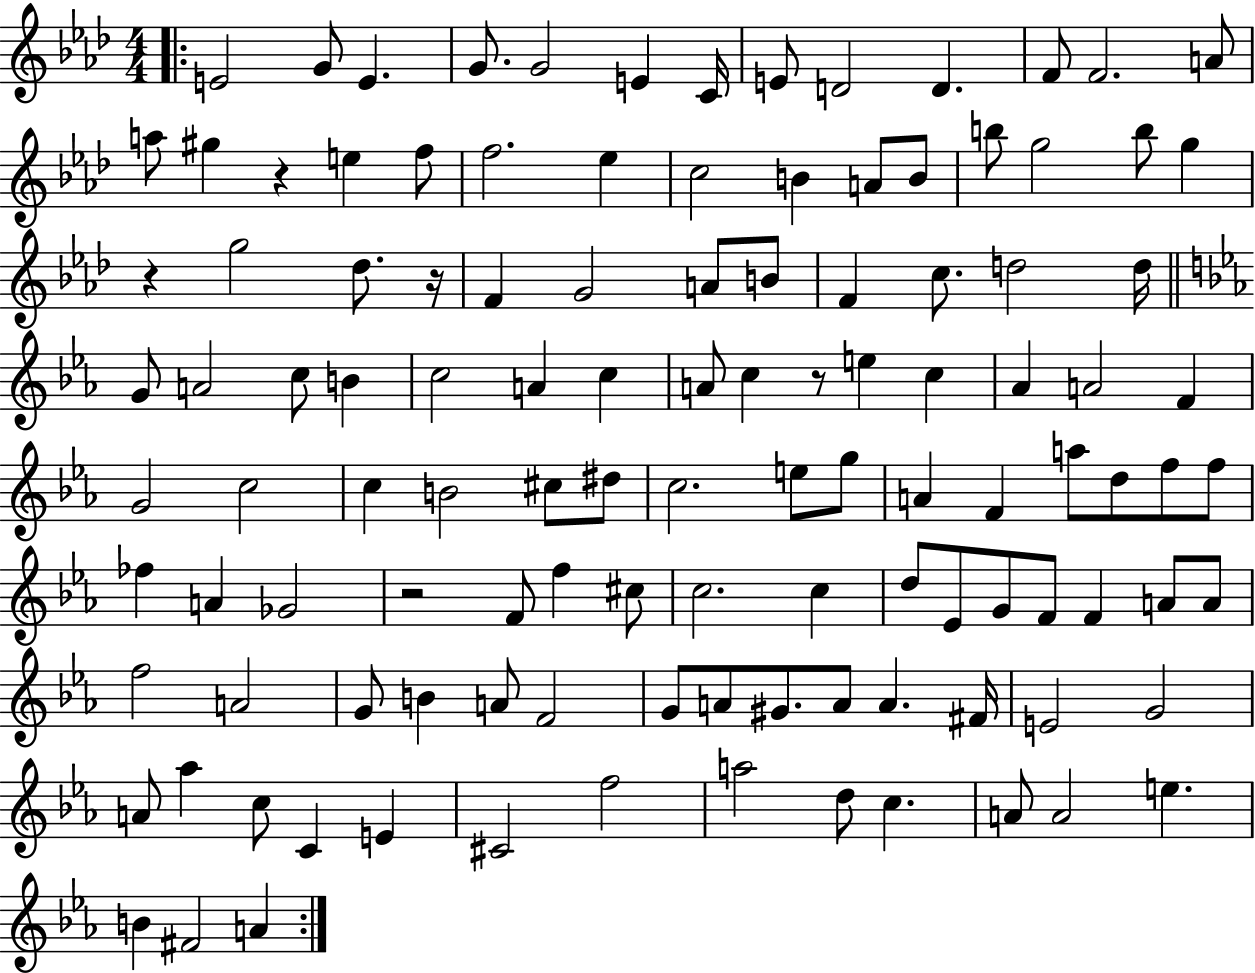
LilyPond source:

{
  \clef treble
  \numericTimeSignature
  \time 4/4
  \key aes \major
  \repeat volta 2 { \bar ".|:" e'2 g'8 e'4. | g'8. g'2 e'4 c'16 | e'8 d'2 d'4. | f'8 f'2. a'8 | \break a''8 gis''4 r4 e''4 f''8 | f''2. ees''4 | c''2 b'4 a'8 b'8 | b''8 g''2 b''8 g''4 | \break r4 g''2 des''8. r16 | f'4 g'2 a'8 b'8 | f'4 c''8. d''2 d''16 | \bar "||" \break \key c \minor g'8 a'2 c''8 b'4 | c''2 a'4 c''4 | a'8 c''4 r8 e''4 c''4 | aes'4 a'2 f'4 | \break g'2 c''2 | c''4 b'2 cis''8 dis''8 | c''2. e''8 g''8 | a'4 f'4 a''8 d''8 f''8 f''8 | \break fes''4 a'4 ges'2 | r2 f'8 f''4 cis''8 | c''2. c''4 | d''8 ees'8 g'8 f'8 f'4 a'8 a'8 | \break f''2 a'2 | g'8 b'4 a'8 f'2 | g'8 a'8 gis'8. a'8 a'4. fis'16 | e'2 g'2 | \break a'8 aes''4 c''8 c'4 e'4 | cis'2 f''2 | a''2 d''8 c''4. | a'8 a'2 e''4. | \break b'4 fis'2 a'4 | }
}